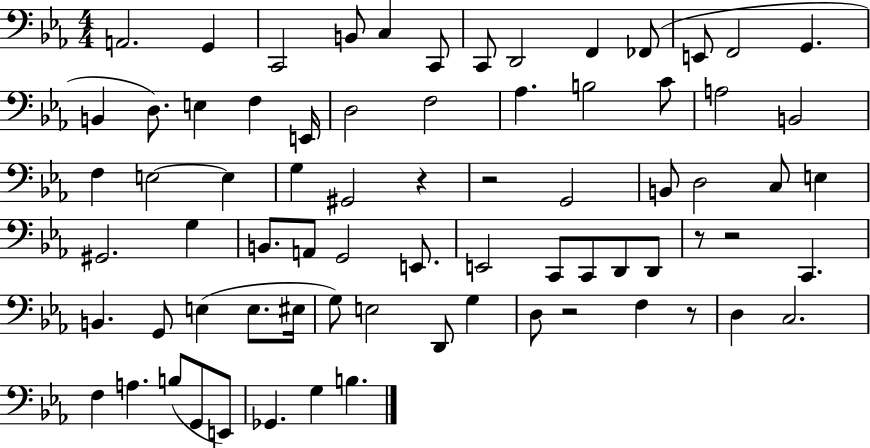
X:1
T:
M:4/4
L:1/8
K:Eb clef=bass
=A,,6 G,,2 | C,,4 =B,, C,2 C,, | C,, D,,4 F,,2 (_F,, | =E,, F,,4 G,,3 |
=B,,2 D,3/2) =E,2 F,2 =E,,/2 | D,4 F,4 | A,3 =B,4 C | =A,4 =B,,4 |
F,2 =E,4- =E,2 | G,2 ^G,,4 z2 | z4 G,,4 | =B,, D,4 C, =E,2 |
^G,,6 =G,2 | =B,,3/2 =A,, G,,4 =E,,3/2 | =E,,4 C,, C,, D,, D,, | z z4 C,,3 |
=B,,3 G,, (=E,2 =E,3/2 ^E,/2 | G,) =E,4 D,, G,2 | D, z4 F,2 z | D,2 C,6 |
F,2 =A,3 (=B, G,, =E,,) | _G,,3 =G,2 =B,3 |]